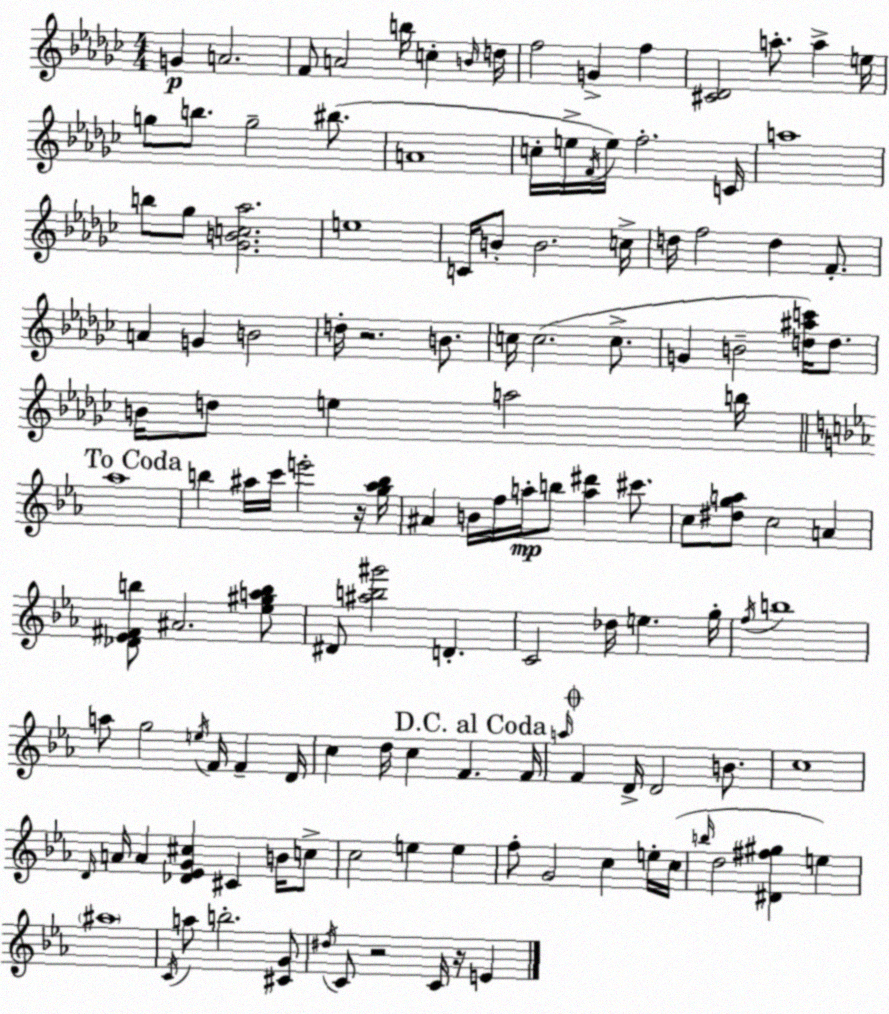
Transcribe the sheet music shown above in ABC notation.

X:1
T:
M:4/4
L:1/8
K:Ebm
!p!=G2 =A6 | F =A4 =b/2 .=c2 {=B/2} =d/2 | f4 !accent!=G2 f2 | [^CD]4 .=a3/2 !accent!=a2 =e/2 |
=g =b3/2 !tenuto!=g4 (^b3/2 | =A8 | .=c/2 !accent!=e/2 {/F/2} =e/2) .f6 =C/2 | =a8 |
=b g [G=B=ca]6 | =e8 | =C/2 .=B =B6 !accent!=c/2 | =d/2 f4 =d2 .F3/2 |
=A2 =G2 =B4 | .=d/2 z6 =B3/2 | =c/2 (=c6 !accent!=c3/2 | =G2 !tenuto!=B4 [=d^a=c']/2) =d3/2 |
=B/2 =d =e2 =a4 =b/2 ||
K:Eb
a8 "^To Coda"| =b2 ^a/2 c'/2 .=e'4 z/2 [g^a=b]/2 | ^A2 =B/2 f/2 !mp!.=a/2 =b [=a^d']2 ^c'3/2 | c [^dg=a] c4 =A2 |
[_DE^F=b] ^A6 [e^g=a=b] | ^D [^a=b^g']4 .=D3 | C4 _d/2 =e3 .g/2 | {/f/2} =b8 |
=a g4 {/=e/2} F/2 !tenuto!F2 D/2 | c2 d/2 c2 F3 F/2 "^D.C. al Coda"| {=a/2} !coda!F2 !accent!D/2 D4 =B3/2 | c8 |
{D/2} =A/2 =A2 [_DEG^c]2 ^C2 =B/2 !accent!=c | c4 =e2 =e2 | .f G4 c2 .=e/2 (c/2 | {=b/2} d4 [^D^f^g]2 =e2) |
^a8 | {/C/2} =a .=b6 [^CG] | {/^d/2} C z4 C/2 z/2 =E2 |]